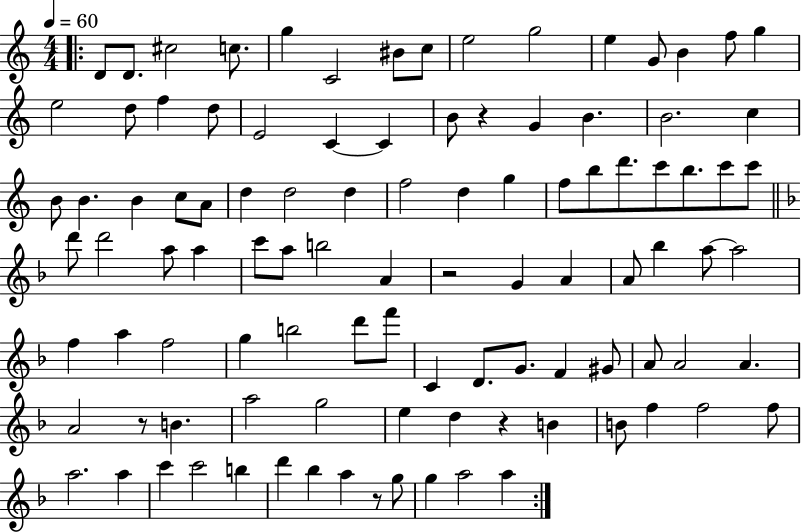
{
  \clef treble
  \numericTimeSignature
  \time 4/4
  \key c \major
  \tempo 4 = 60
  \repeat volta 2 { \bar ".|:" d'8 d'8. cis''2 c''8. | g''4 c'2 bis'8 c''8 | e''2 g''2 | e''4 g'8 b'4 f''8 g''4 | \break e''2 d''8 f''4 d''8 | e'2 c'4~ c'4 | b'8 r4 g'4 b'4. | b'2. c''4 | \break b'8 b'4. b'4 c''8 a'8 | d''4 d''2 d''4 | f''2 d''4 g''4 | f''8 b''8 d'''8. c'''8 b''8. c'''8 c'''8 | \break \bar "||" \break \key f \major d'''8 d'''2 a''8 a''4 | c'''8 a''8 b''2 a'4 | r2 g'4 a'4 | a'8 bes''4 a''8~ a''2 | \break f''4 a''4 f''2 | g''4 b''2 d'''8 f'''8 | c'4 d'8. g'8. f'4 gis'8 | a'8 a'2 a'4. | \break a'2 r8 b'4. | a''2 g''2 | e''4 d''4 r4 b'4 | b'8 f''4 f''2 f''8 | \break a''2. a''4 | c'''4 c'''2 b''4 | d'''4 bes''4 a''4 r8 g''8 | g''4 a''2 a''4 | \break }
}